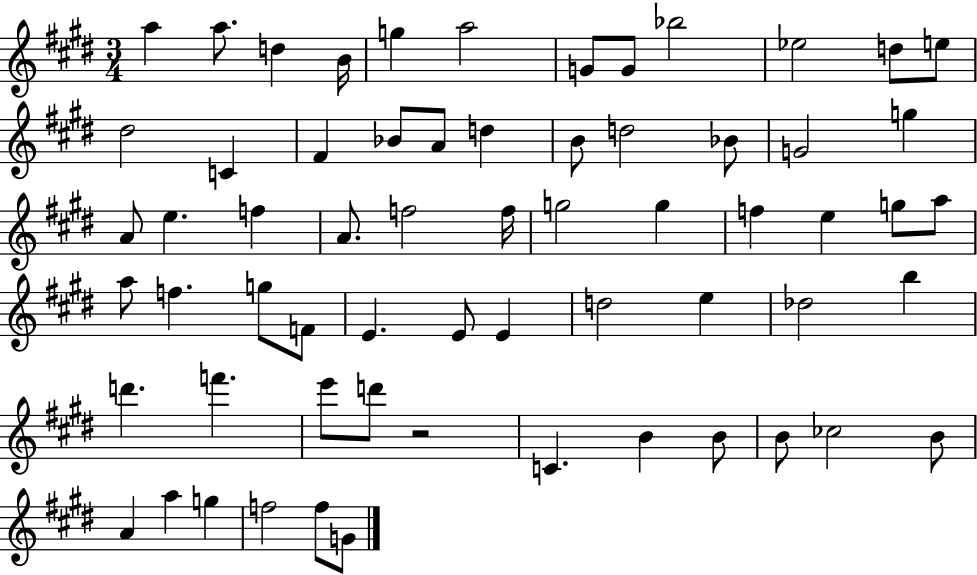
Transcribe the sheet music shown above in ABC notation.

X:1
T:
M:3/4
L:1/8
K:E
a2 a3/2 =d2 B/2 | =g2 a4 | =G =G _b4 | _e4 =d =e |
d4 =C2 | F2 _B A =d2 | B =d4 _B | =G4 =g2 |
A e3 =f2 | A3/2 =f4 =f/2 | =g4 =g2 | =f2 e2 =g a |
a =f3 =g =F | E3 E E2 | =d4 e2 | _d4 b2 |
=d'3 =f'3 | e' =d' z4 | =C3 B2 B | B _c4 B |
A2 a2 =g2 | =f4 =f =G |]